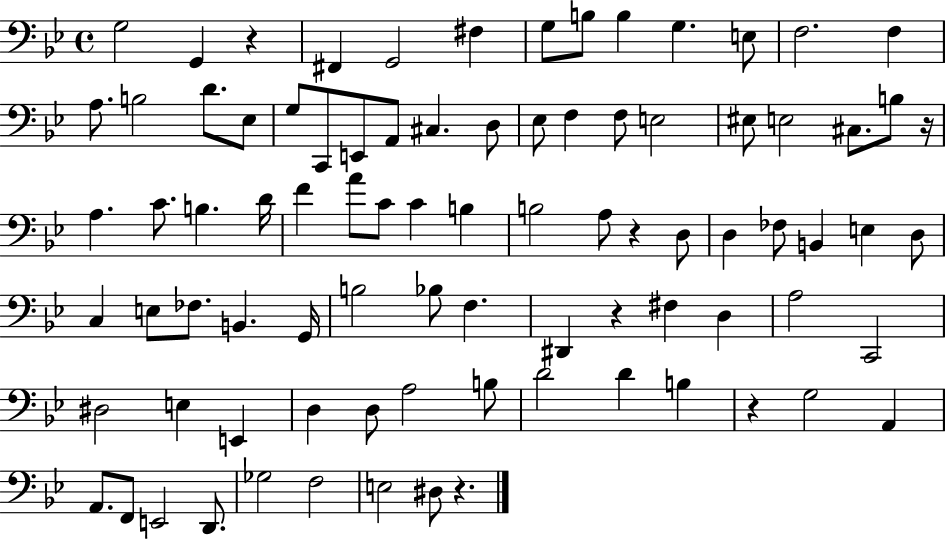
X:1
T:
M:C
L:1/8
K:Bb clef=bass
G,4 G,,2 z2 | ^F,,2 G,,4 ^F,2 | G, =B, =B,2 G,3 =E, | F,6 F,2 |
A,3/2 =B,4 D3/2 E, | G, C,, =E,, A,, ^C,3 D, | E, F,2 F, =E,4 | ^E, =E,4 ^C,3/2 =B, z/2 |
A,3 C3/2 =B,3 D/2 | F2 A C C2 =B,2 | =B,4 A, z2 D, | D,2 _F, =B,,2 =E,2 D, |
C,2 =E, _F,3/2 =B,,3 G,,/2 | =B,4 _B, F,3 | ^D,,2 z2 ^F,2 =D,2 | A,4 C,,4 |
^D,4 =E,2 =E,,2 | D,2 D, A,4 =B, | D4 D2 =B,2 | z2 G,4 A,,2 |
A,,3/2 F,, =E,,4 D,,3/2 | _G,4 F,4 | =E,4 ^D, z3 |]